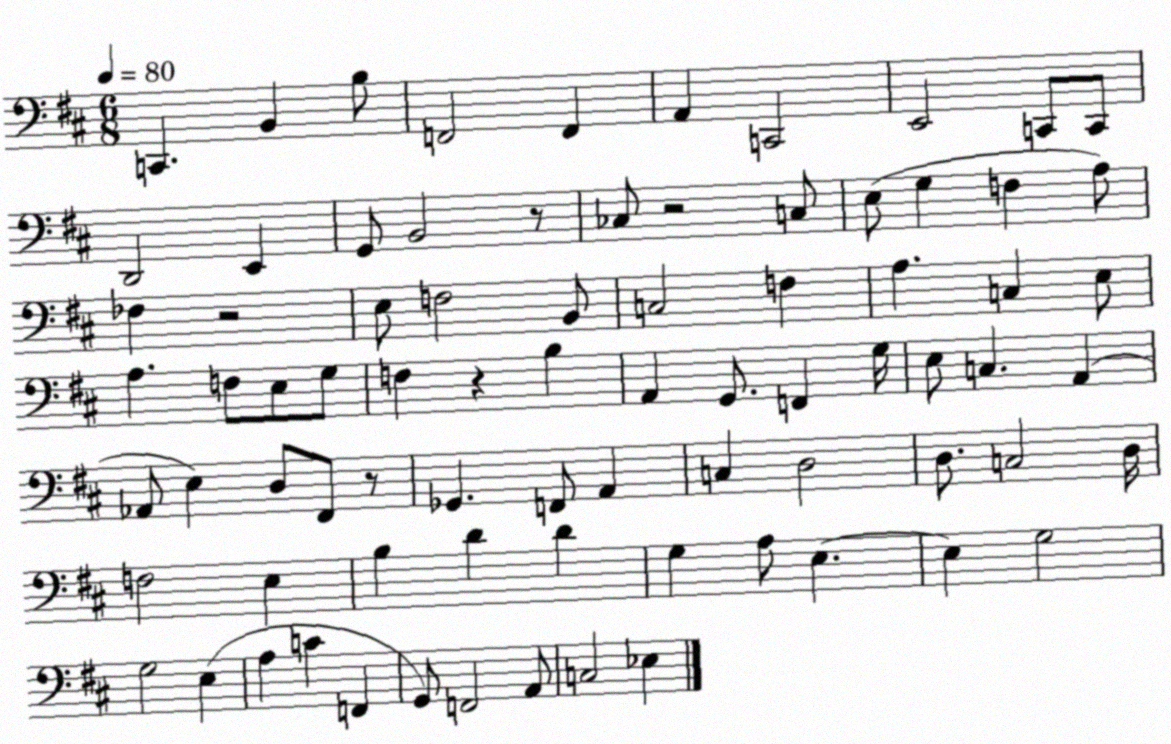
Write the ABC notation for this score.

X:1
T:
M:6/8
L:1/8
Q:1/4=80
K:D clef=bass
=C,,3 B,,2 B, | =F,,4 =F,,2 | A,,2 =C,,4 | E,,4 =C,, =C,, |
D,,4 E,,2 | G,, B,,4 z | _C, z4 =C, | (E, G,2 =F,2 A,) |
_F,2 z4 | E, =F,4 B,, | =C,4 =F,2 | A,3 =C,2 E, |
A,3 =F, E, G, | =F,2 z2 B,2 | A,,2 G,,3/2 =F,,2 G,/2 | E, =C,3 (A,,2 |
_A,, E,2) D, F,, z | _G,,3 =F,, A,,2 | =C,2 D,4 | D,3/2 =C,4 D,/2 |
=F,4 E,2 | B,2 D2 D2 | G,2 A, E,3- | E,2 G,4 |
G,4 (E,2 | A,2 =C2 =F,,2 | G,,) =F,,4 A,, | =C,4 _E,2 |]